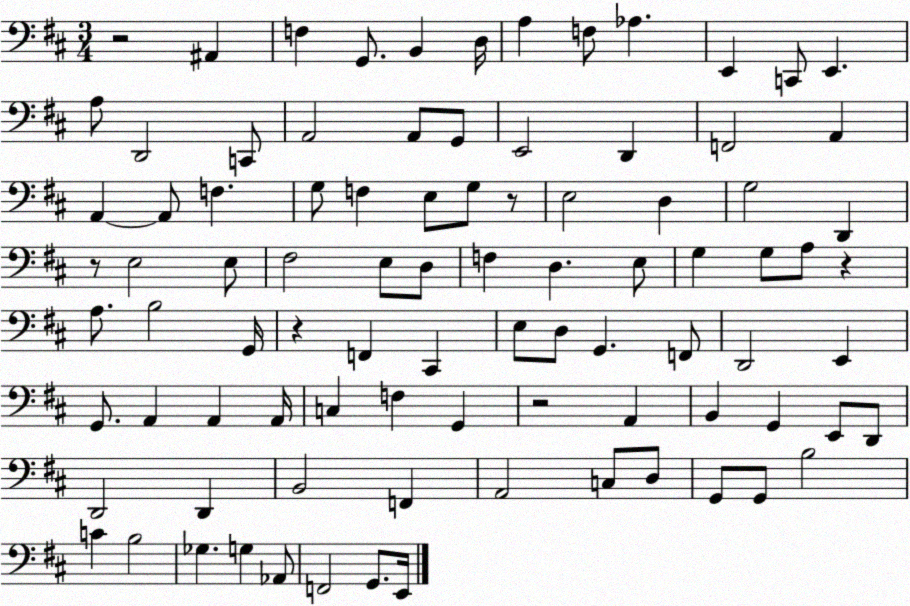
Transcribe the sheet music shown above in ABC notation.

X:1
T:
M:3/4
L:1/8
K:D clef=bass
z4 ^A,,2 | =F,2 G,,3/2 B,,2 D,/2 | A,2 =F, _A,3 | E,,2 =C,, E,,3 |
A, D,,4 =C,, | A,,4 A,, G,, | E,,4 D,,2 | =F,,4 A,,2 |
A,,2- A,, =F,3 | G, =F,2 E, G, z | E,4 D,2 | G,4 D,,2 |
z E,4 E, | F,4 E, D, | =F,2 D,3 E, | G,2 G, A, z2 |
A,3/2 B,4 G,,/2 | z2 =F,,2 C,,2 | E, D, G,,3 =F,, | D,,4 E,,2 |
G,,3/2 A,,2 A,,2 A,,/2 | =C,2 =F,2 G,,2 | z4 A,,2 | B,,2 G,,2 E,, D,, |
D,,4 D,,2 | B,,4 =F,,2 | A,,4 =C, D, | G,, G,, B,4 |
=C2 B,4 | _G,3 =G,2 _A,, | =F,,4 G,,3/2 E,,/2 |]